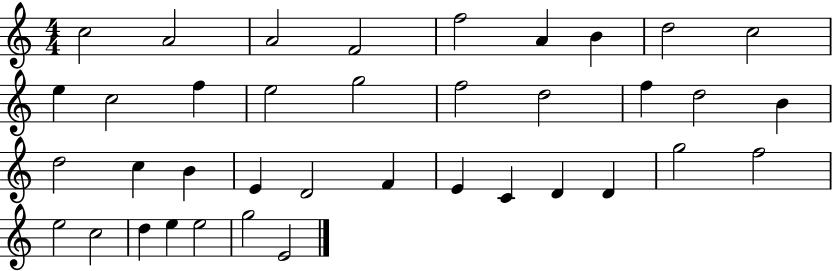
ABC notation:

X:1
T:
M:4/4
L:1/8
K:C
c4 A4 | A4 F4 | f4 A2 B2 | d4 c4 |
e2 c4 f2 | e4 g4 | f4 d4 | f2 d4 B2 |
d4 c2 B2 | E2 D4 F2 | E2 C2 D2 D2 | g4 f4 |
e4 c4 | d2 e2 e4 | g4 E4 |]